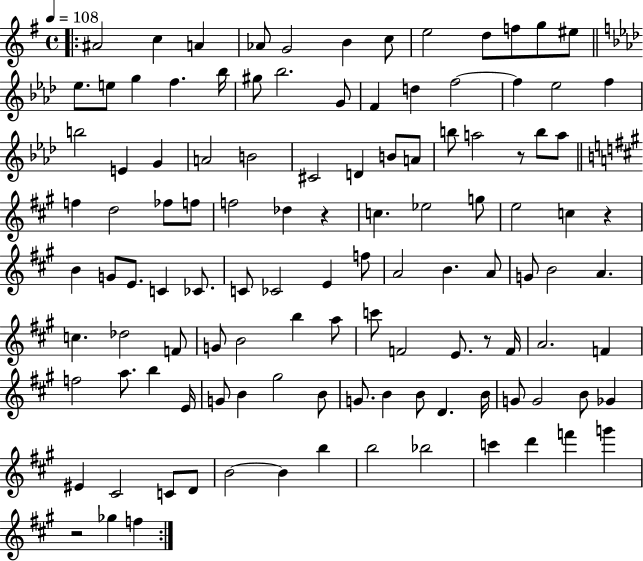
{
  \clef treble
  \time 4/4
  \defaultTimeSignature
  \key g \major
  \tempo 4 = 108
  \repeat volta 2 { \bar ".|:" ais'2 c''4 a'4 | aes'8 g'2 b'4 c''8 | e''2 d''8 f''8 g''8 eis''8 | \bar "||" \break \key f \minor ees''8. e''8 g''4 f''4. bes''16 | gis''8 bes''2. g'8 | f'4 d''4 f''2~ | f''4 ees''2 f''4 | \break b''2 e'4 g'4 | a'2 b'2 | cis'2 d'4 b'8 a'8 | b''8 a''2 r8 b''8 a''8 | \break \bar "||" \break \key a \major f''4 d''2 fes''8 f''8 | f''2 des''4 r4 | c''4. ees''2 g''8 | e''2 c''4 r4 | \break b'4 g'8 e'8. c'4 ces'8. | c'8 ces'2 e'4 f''8 | a'2 b'4. a'8 | g'8 b'2 a'4. | \break c''4. des''2 f'8 | g'8 b'2 b''4 a''8 | c'''8 f'2 e'8. r8 f'16 | a'2. f'4 | \break f''2 a''8. b''4 e'16 | g'8 b'4 gis''2 b'8 | g'8. b'4 b'8 d'4. b'16 | g'8 g'2 b'8 ges'4 | \break eis'4 cis'2 c'8 d'8 | b'2~ b'4 b''4 | b''2 bes''2 | c'''4 d'''4 f'''4 g'''4 | \break r2 ges''4 f''4 | }
}